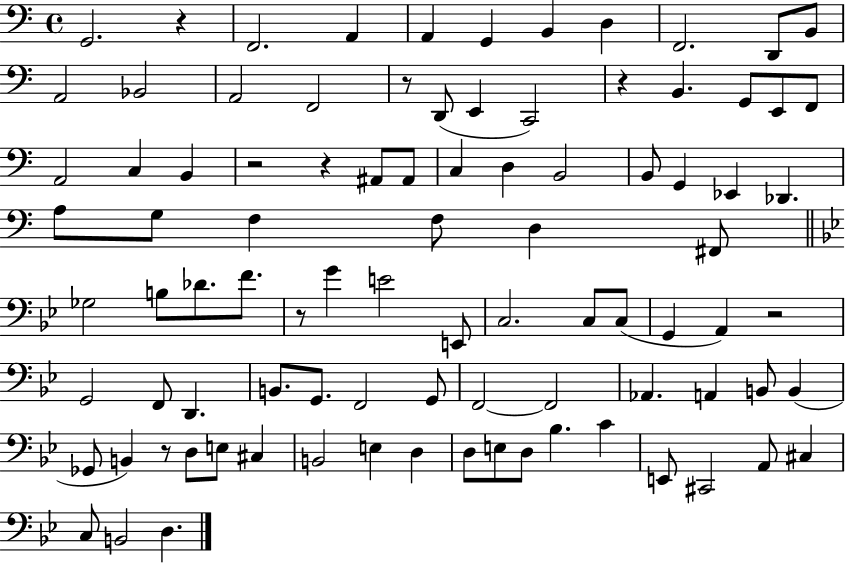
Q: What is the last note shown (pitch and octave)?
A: D3